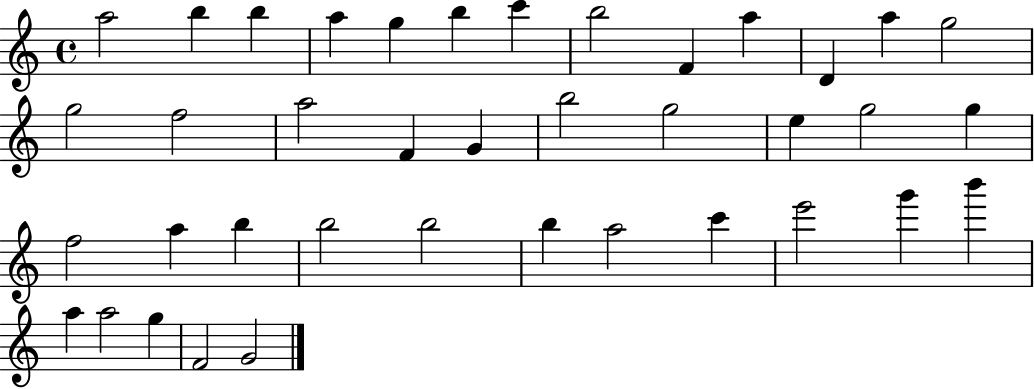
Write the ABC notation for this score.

X:1
T:
M:C
L:1/8
K:C
a4 b2 b2 | a2 g2 b2 c'2 | b4 F2 a2 | D2 a2 g4 |
g4 f4 | a4 F2 G2 | b4 g4 | e2 g4 g2 |
f4 a2 b2 | b4 b4 | b2 a4 c'2 | e'4 g'2 b'2 |
a2 a4 g2 | F4 G4 |]